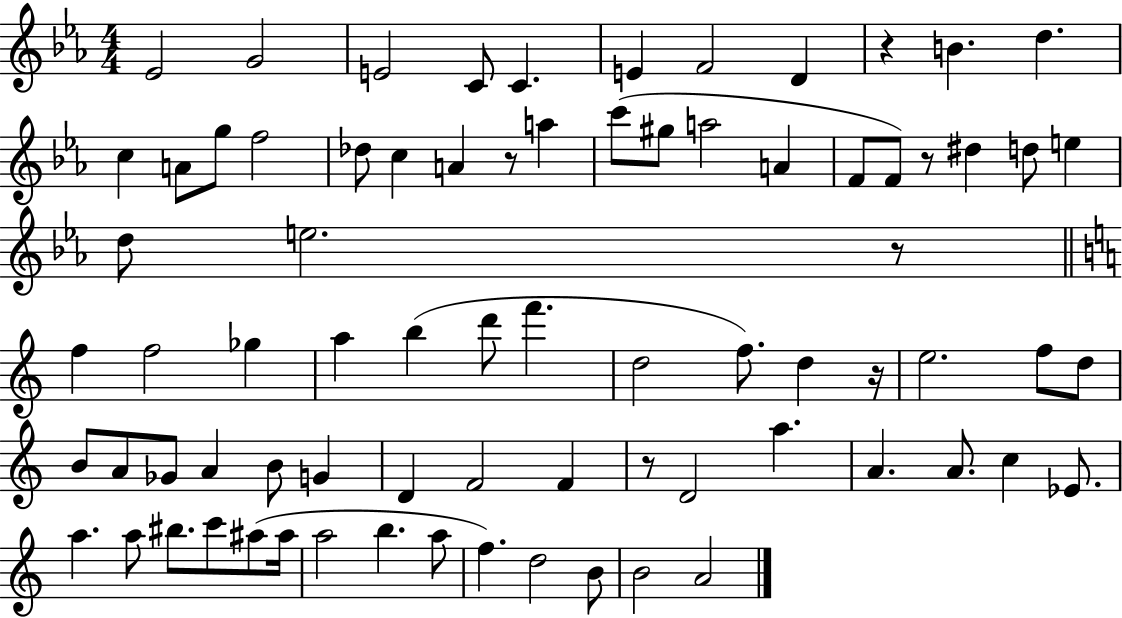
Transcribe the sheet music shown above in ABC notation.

X:1
T:
M:4/4
L:1/8
K:Eb
E4 G4 | =E4 C C3 | =E2 F4 D2 | z2 =B3 d3 |
c2 =A g f4 | _d c2 =A2 z =a2 | (c' ^g =a4 =A2 | F F) z ^d2 =d =e2 |
d =e6 z ||
K:Am
f2 f4 _g2 | a2 (b2 d' f'3 | d4 f3/2) d2 z/2 | e6 f d |
B A _G A2 B =G2 | D2 F4 F2 | z D4 a3 | A3 A3/2 c2 _E3/2 |
a3 a ^b3/2 c' (^a ^a/2 | a4 b3 a | f3) d4 B | B4 A4 |]